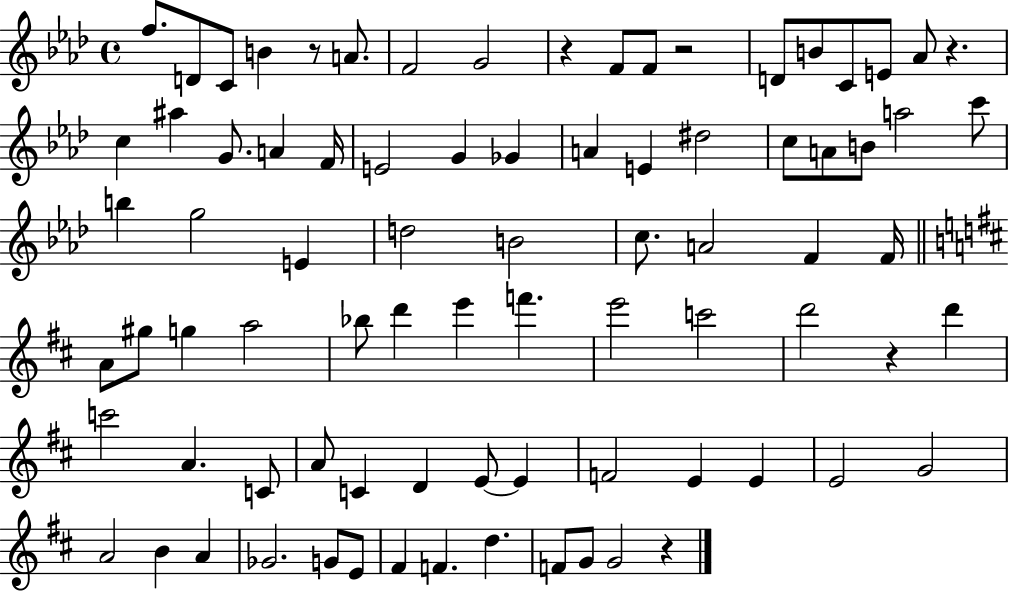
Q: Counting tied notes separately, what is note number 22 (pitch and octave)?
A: Gb4